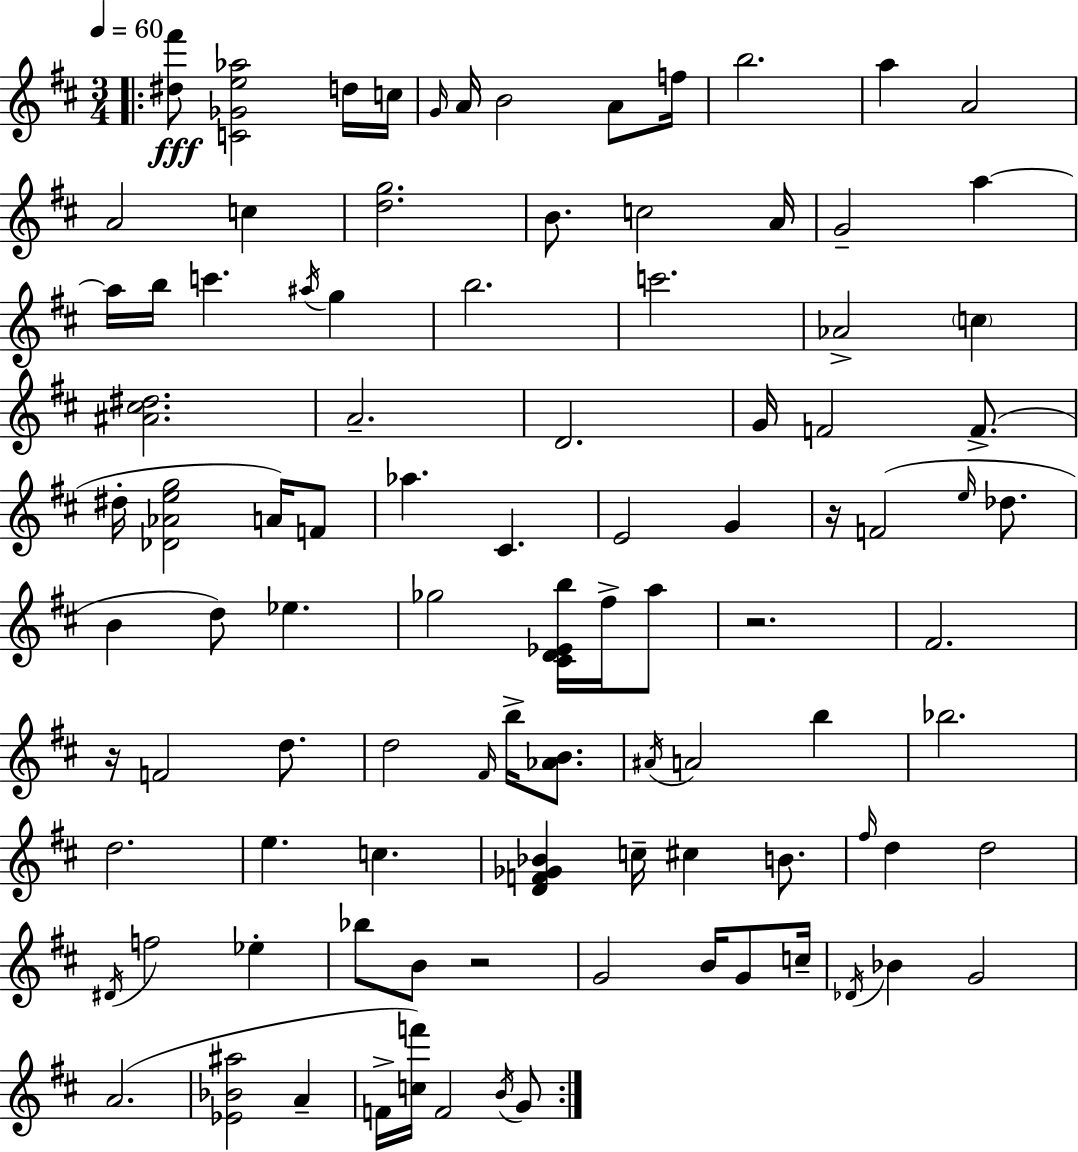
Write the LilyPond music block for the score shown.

{
  \clef treble
  \numericTimeSignature
  \time 3/4
  \key d \major
  \tempo 4 = 60
  \repeat volta 2 { \bar ".|:" <dis'' fis'''>8\fff <c' ges' e'' aes''>2 d''16 c''16 | \grace { g'16 } a'16 b'2 a'8 f''16 | b''2. | a''4 a'2 | \break a'2 c''4 | <d'' g''>2. | b'8. c''2 a'16 | g'2-- a''4~ | \break a''16 b''16 c'''4. \acciaccatura { ais''16 } g''4 | b''2. | c'''2. | aes'2-> \parenthesize c''4 | \break <ais' cis'' dis''>2. | a'2.-- | d'2. | g'16 f'2 f'8.->( | \break dis''16-. <des' aes' e'' g''>2 a'16) f'8 | aes''4. cis'4. | e'2 g'4 | r16 f'2( \grace { e''16 } des''8. | \break b'4 d''8) ees''4. | ges''2 <cis' d' ees' b''>16 fis''16-> a''8 | r2. | fis'2. | \break r16 f'2 d''8. | d''2 \grace { fis'16 } b''16-> <aes' b'>8. | \acciaccatura { ais'16 } a'2 b''4 | bes''2. | \break d''2. | e''4. c''4. | <d' f' ges' bes'>4 c''16-- cis''4 b'8. | \grace { fis''16 } d''4 d''2 | \break \acciaccatura { dis'16 } f''2 ees''4-. | bes''8 b'8 r2 | g'2 b'16 g'8 c''16-- | \acciaccatura { des'16 } bes'4 g'2 | \break a'2.( | <ees' bes' ais''>2 a'4-- | f'16-> <c'' f'''>16) f'2 \acciaccatura { b'16 } g'8 | }
}